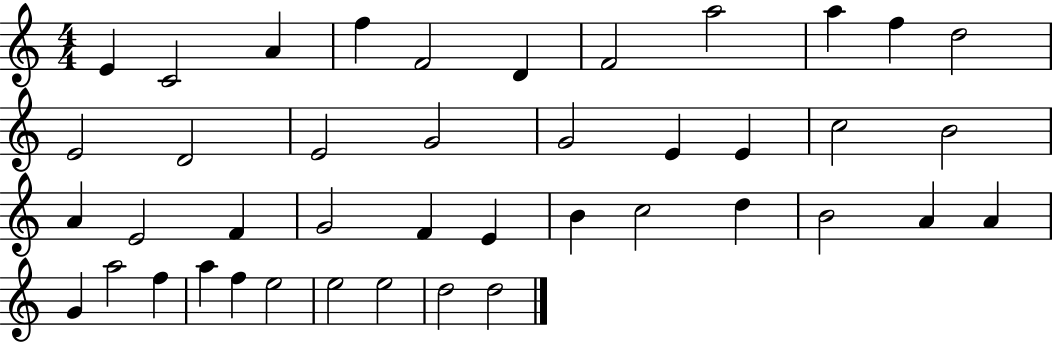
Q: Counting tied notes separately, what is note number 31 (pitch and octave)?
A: A4